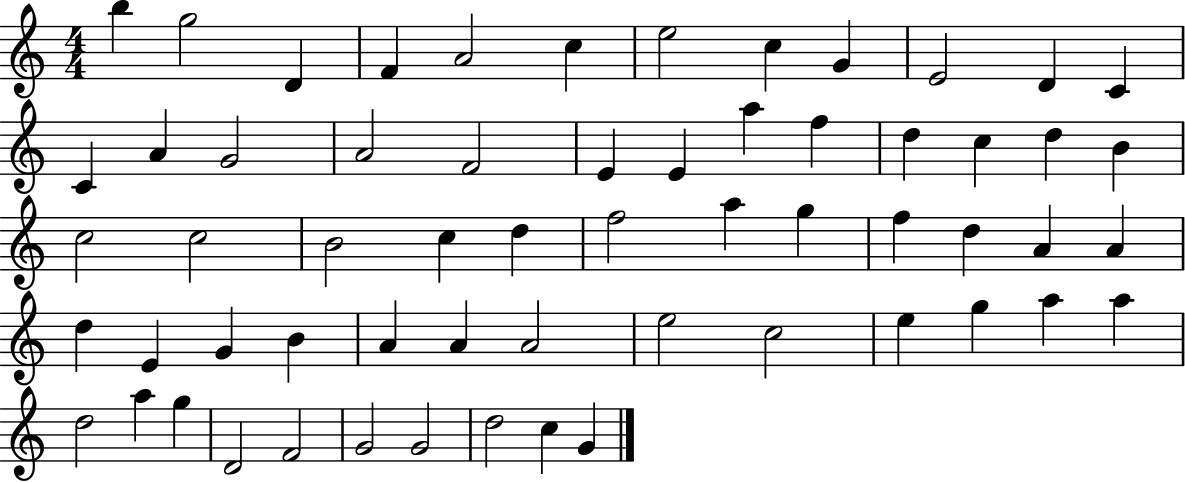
B5/q G5/h D4/q F4/q A4/h C5/q E5/h C5/q G4/q E4/h D4/q C4/q C4/q A4/q G4/h A4/h F4/h E4/q E4/q A5/q F5/q D5/q C5/q D5/q B4/q C5/h C5/h B4/h C5/q D5/q F5/h A5/q G5/q F5/q D5/q A4/q A4/q D5/q E4/q G4/q B4/q A4/q A4/q A4/h E5/h C5/h E5/q G5/q A5/q A5/q D5/h A5/q G5/q D4/h F4/h G4/h G4/h D5/h C5/q G4/q